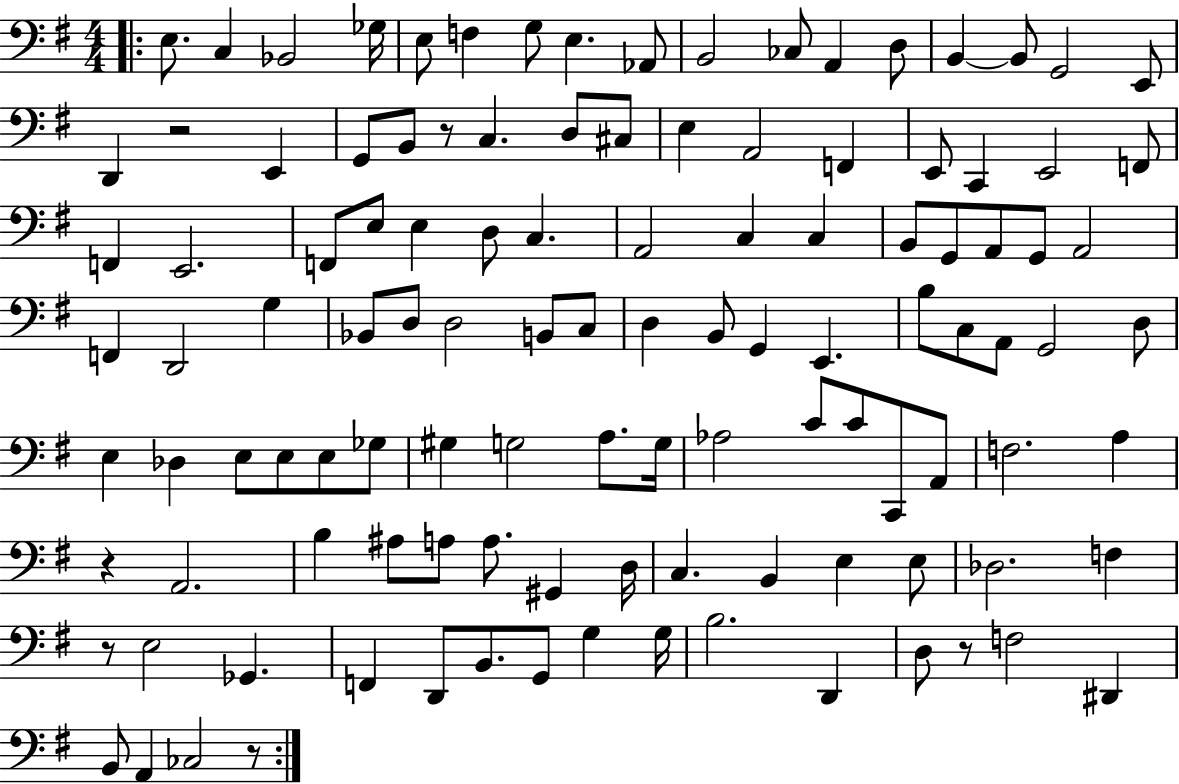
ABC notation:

X:1
T:
M:4/4
L:1/8
K:G clef=bass
|: E,3/2 C,2 _B,,4 _G,/2 | E, =F,2 G, E,3 _A,, | B,,4 _C, A,,2 D, | B,,2- B,, G,,4 E,, |
D,,2 z4 E,,2 | G,, B,, z C,3 D, ^C, | E,2 A,,4 =F,,2 | E,, C,,2 E,,4 =F,, |
=F,,2 E,,6 | =F,, E, E,2 D, C,3 | A,,4 C,2 C,2 | B,, G,, A,, G,, A,,4 |
=F,,2 D,,4 G,2 | _B,, D, D,4 =B,, C, | D,2 B,, G,,2 E,,3 | B, C, A,, G,,4 D, |
E,2 _D,2 E, E, E, _G, | ^G,2 =G,4 A,3/2 =G,/2 | _A,4 C C C,, =A,, | =F,6 A,2 |
z2 A,,6 | B,2 ^A, =A, =A,3/2 ^G,,2 D,/2 | C,3 B,,2 E,2 E, | _D,6 =F,2 |
z E,4 _G,,3 | =F,,2 D,, B,,3/2 G,, G,2 G,/2 | B,6 D,,2 | D, z =F,4 ^D,,2 |
B,, A,,2 _C,4 z :|